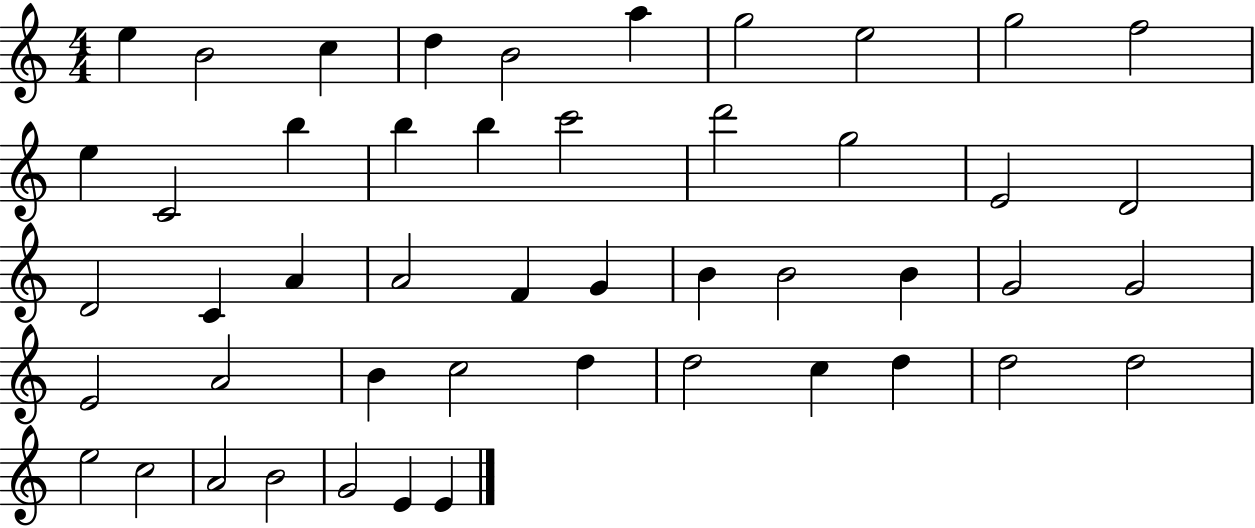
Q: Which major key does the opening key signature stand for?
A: C major